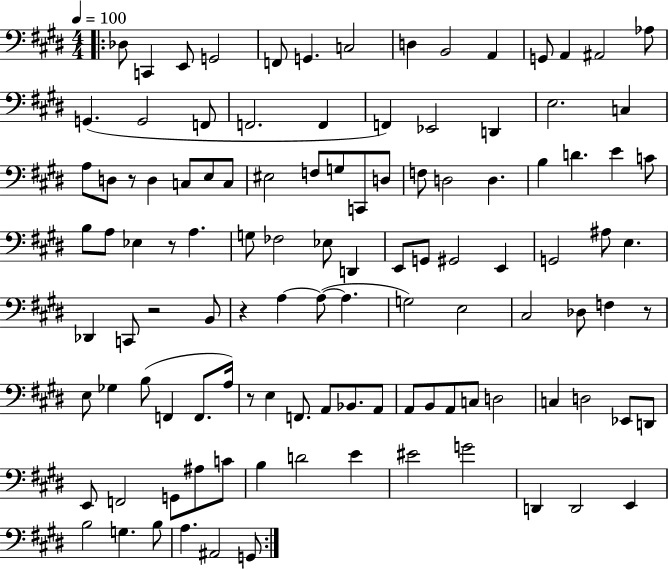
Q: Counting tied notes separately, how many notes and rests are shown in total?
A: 113